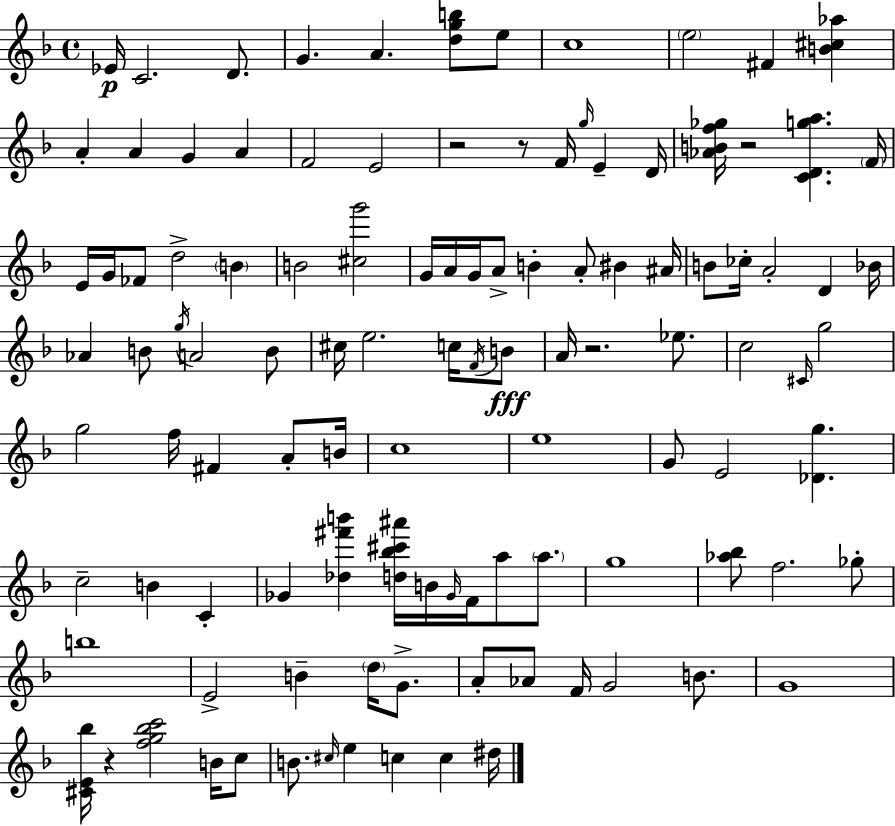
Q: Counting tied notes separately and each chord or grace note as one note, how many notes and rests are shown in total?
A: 110